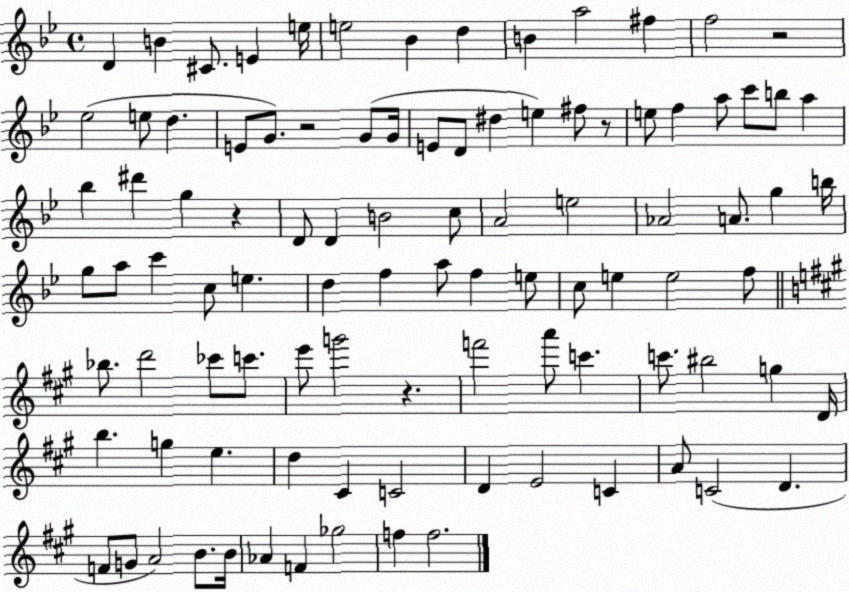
X:1
T:
M:C
L:1/8
K:Bb
D2 =B2 ^C3/2 =E2 =e/2 | =e4 B2 d2 | =B2 a4 ^f2 | f4 z4 |
(e4 =e d3 | =E G3/2) z4 (G G/2 | =E D ^d2 =e2) ^f z | =e f2 a c' =b a2 |
b2 ^d'2 g2 z2 | D D2 =B4 c | A4 =e4 | _A4 =A3/2 g2 =b/2 |
g a c'2 c =e3 | d2 f2 a f2 =e | c =e2 =e4 f ||
K:A
_b3/2 d'4 _c' =c'3/2 | e' =g'4 z3 | =f'4 a' =c'3 | =c'3/2 ^b4 =g2 D/2 |
b3 =g2 e3 | d2 C2 =C4 | D2 E4 =C2 | A (=C4 D3 |
=F =G A4) B3/2 B/2 | _A2 =F2 _g4 | =f2 =f6 |]